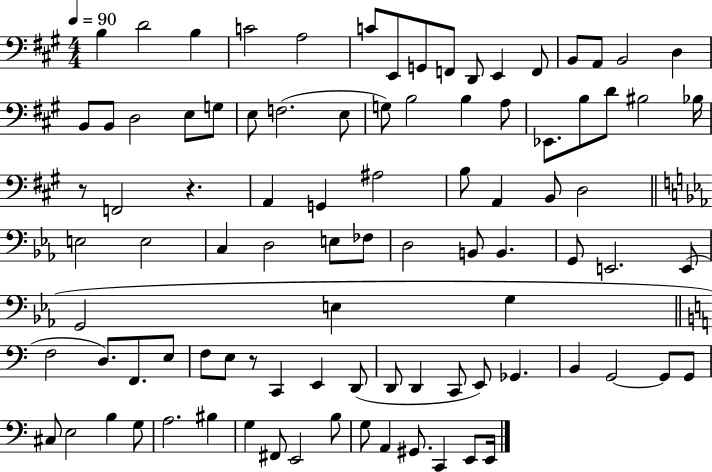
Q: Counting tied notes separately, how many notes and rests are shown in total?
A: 93